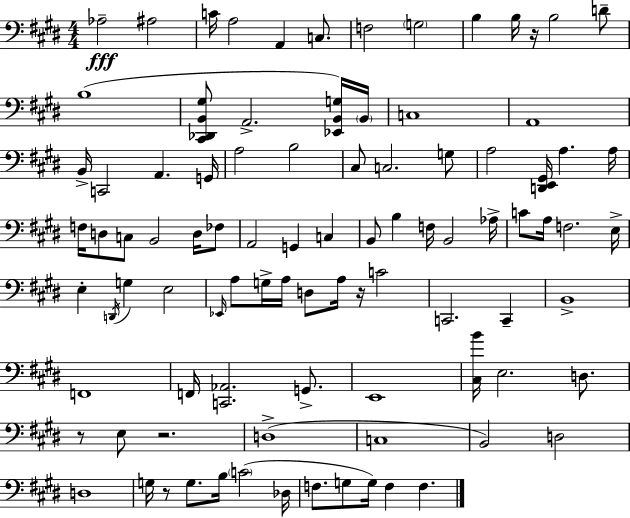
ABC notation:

X:1
T:
M:4/4
L:1/8
K:E clef=bass
!fff!!tenuto!_A,4 ^A,4 | =C/2 A,4 A,,2 =C,3/2 | =F,4 =G,4 | B,2 B,/2 z/2 B,4 !tenuto!=D |
(B,8 | [C,,_D,,B,,G,] !accent!A,,6 [_E,,B,,=G,]/2) B,,/2 | =C,8 | A,,8 |
!accent!B,,/2 =C,,4 A,,3 =G,,/2 | A,4 B,4 | C, =C,6 =G, | A,4 [=D,,E,,G,,]/2 A,3 A,/2 |
=F,/2 =D, =C, B,,4 =D,/2 _F, | A,,4 =G,,2 =C,2 | B,, B,2 =F,/2 B,,4 !accent!_A,/2 | =C A,/2 =F,6 !accent!E,/2 |
.E,2 {/=D,,/2} =G,2 E,4 | {_E,,/2} A, !accent!=G,/2 A,/2 =D, A,/2 z/2 =C4 | =C,,6 !tenuto!=C,,2 | !accent!B,,8 |
=F,,8 | =F,,/2 [=C,,_A,,]6 !accent!=G,,3/2 | E,,8 | [C,B]/2 E,6 =D,3/2 |
z E, z6 | (!accent!=D,8 | =C,8 | B,,4) =D,4 |
=D,8 | =G,/2 z =G,3/2 B,/2 (=C4 _D,/2 | =F,3/2 =G, =G,/2) =F,2 =F,3 |]